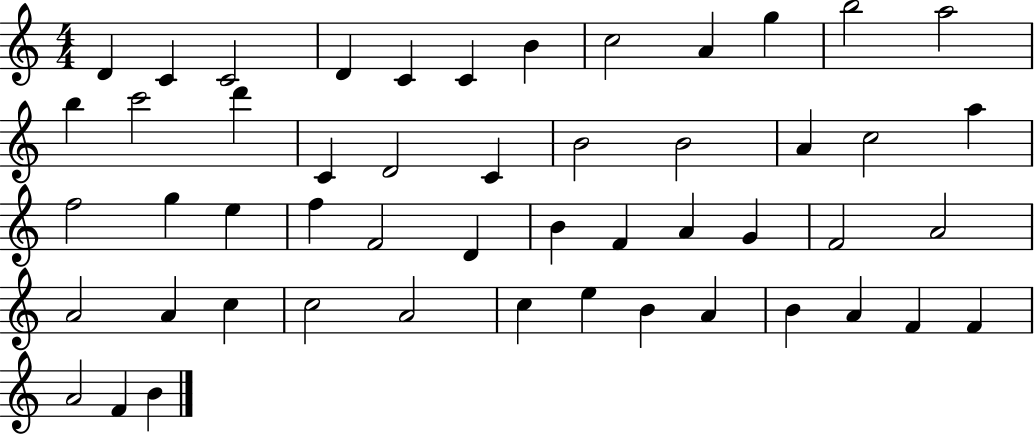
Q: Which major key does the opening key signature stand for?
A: C major